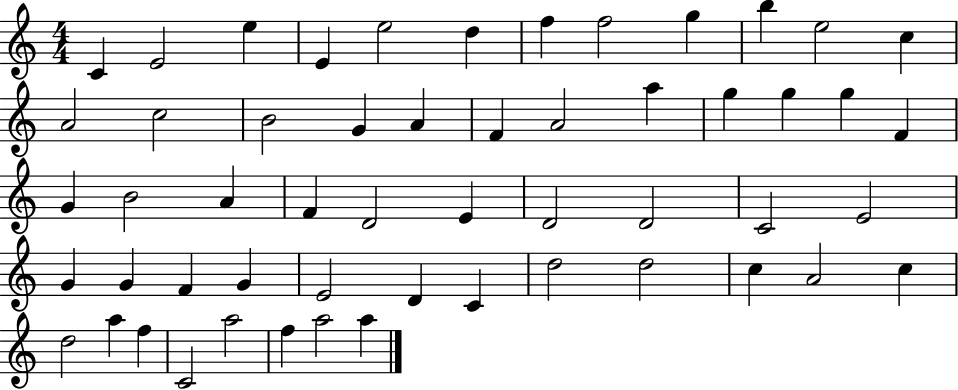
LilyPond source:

{
  \clef treble
  \numericTimeSignature
  \time 4/4
  \key c \major
  c'4 e'2 e''4 | e'4 e''2 d''4 | f''4 f''2 g''4 | b''4 e''2 c''4 | \break a'2 c''2 | b'2 g'4 a'4 | f'4 a'2 a''4 | g''4 g''4 g''4 f'4 | \break g'4 b'2 a'4 | f'4 d'2 e'4 | d'2 d'2 | c'2 e'2 | \break g'4 g'4 f'4 g'4 | e'2 d'4 c'4 | d''2 d''2 | c''4 a'2 c''4 | \break d''2 a''4 f''4 | c'2 a''2 | f''4 a''2 a''4 | \bar "|."
}